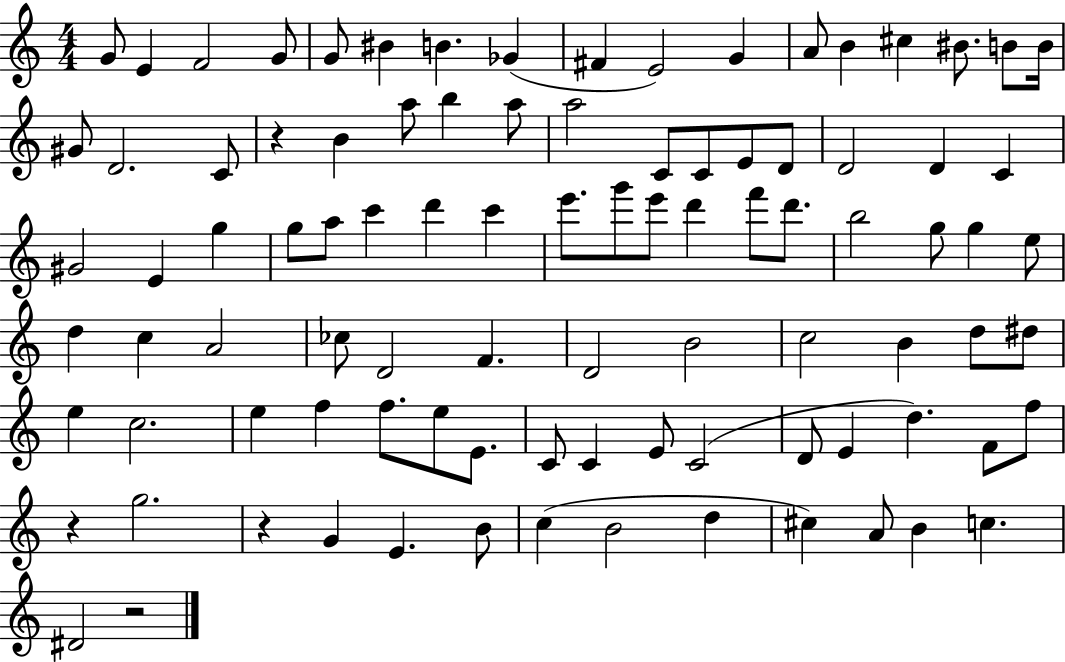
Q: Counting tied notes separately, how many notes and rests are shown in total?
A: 94